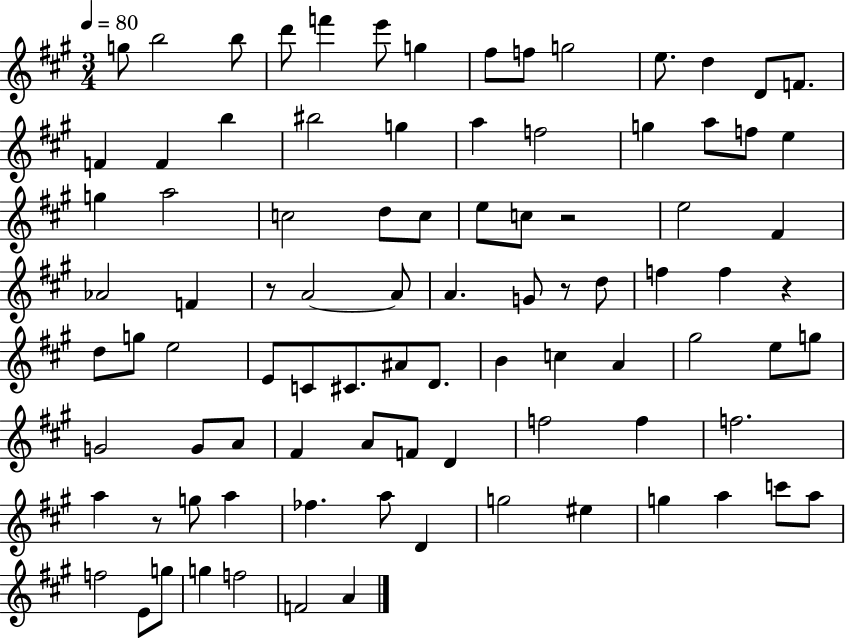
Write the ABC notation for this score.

X:1
T:
M:3/4
L:1/8
Q:1/4=80
K:A
=g b4 b | d' =f'2 e' =g2 | f =f =g4 | e3/2 d2 D =F3/2 |
=F2 =F2 b2 | ^b4 =g2 | a2 =f4 | =g2 a =f e2 |
=g2 a4 | =c4 d =c | e =c z4 | e4 F2 |
_A4 =F2 | z A4- A | A3 =G z d | =f2 =f2 z2 |
d =g e4 | E =C ^C3/2 ^A D3/2 | B2 =c2 A2 | g4 e =g |
=G4 =G A | F2 A =F D2 | =f4 =f2 | =f6 |
a2 z =g a2 | _f3 a D2 | =g4 ^e2 | =g2 a2 =c' a |
=f4 E =g | =g2 =f4 | =F4 A2 |]